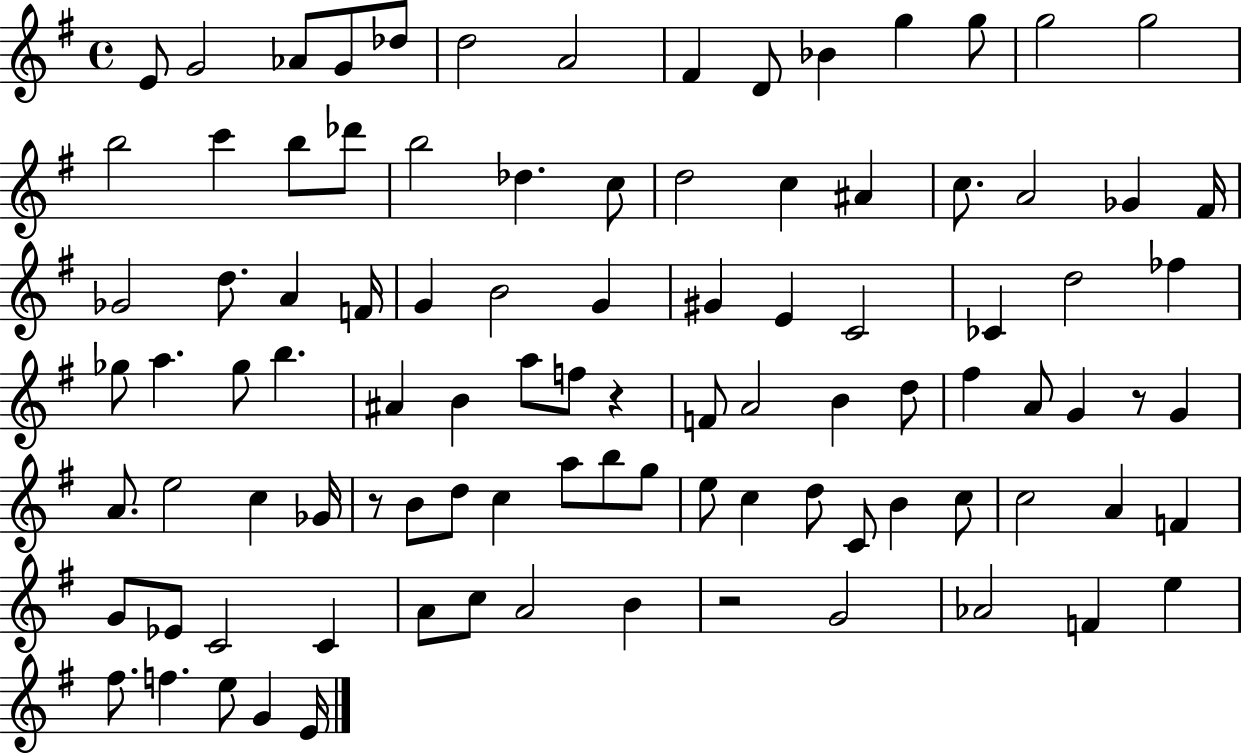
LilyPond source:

{
  \clef treble
  \time 4/4
  \defaultTimeSignature
  \key g \major
  e'8 g'2 aes'8 g'8 des''8 | d''2 a'2 | fis'4 d'8 bes'4 g''4 g''8 | g''2 g''2 | \break b''2 c'''4 b''8 des'''8 | b''2 des''4. c''8 | d''2 c''4 ais'4 | c''8. a'2 ges'4 fis'16 | \break ges'2 d''8. a'4 f'16 | g'4 b'2 g'4 | gis'4 e'4 c'2 | ces'4 d''2 fes''4 | \break ges''8 a''4. ges''8 b''4. | ais'4 b'4 a''8 f''8 r4 | f'8 a'2 b'4 d''8 | fis''4 a'8 g'4 r8 g'4 | \break a'8. e''2 c''4 ges'16 | r8 b'8 d''8 c''4 a''8 b''8 g''8 | e''8 c''4 d''8 c'8 b'4 c''8 | c''2 a'4 f'4 | \break g'8 ees'8 c'2 c'4 | a'8 c''8 a'2 b'4 | r2 g'2 | aes'2 f'4 e''4 | \break fis''8. f''4. e''8 g'4 e'16 | \bar "|."
}